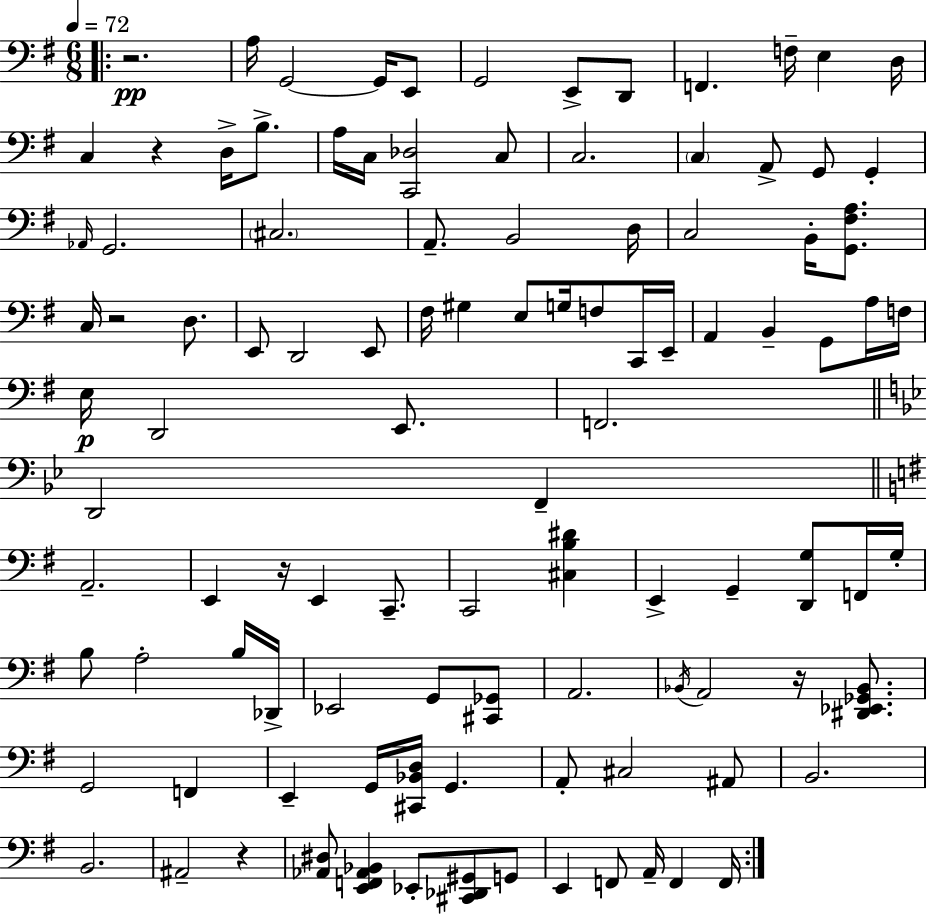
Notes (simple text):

R/h. A3/s G2/h G2/s E2/e G2/h E2/e D2/e F2/q. F3/s E3/q D3/s C3/q R/q D3/s B3/e. A3/s C3/s [C2,Db3]/h C3/e C3/h. C3/q A2/e G2/e G2/q {Ab2/s} G2/h. C#3/h. A2/e. B2/h D3/s C3/h B2/s [G2,F#3,A3]/e. C3/s R/h D3/e. E2/e D2/h E2/e F#3/s G#3/q E3/e G3/s F3/e C2/s E2/s A2/q B2/q G2/e A3/s F3/s E3/s D2/h E2/e. F2/h. D2/h F2/q A2/h. E2/q R/s E2/q C2/e. C2/h [C#3,B3,D#4]/q E2/q G2/q [D2,G3]/e F2/s G3/s B3/e A3/h B3/s Db2/s Eb2/h G2/e [C#2,Gb2]/e A2/h. {Bb2/s} A2/h R/s [D#2,Eb2,Gb2,Bb2]/e. G2/h F2/q E2/q G2/s [C#2,Bb2,D3]/s G2/q. A2/e C#3/h A#2/e B2/h. B2/h. A#2/h R/q [Ab2,D#3]/e [E2,F2,Ab2,Bb2]/q Eb2/e [C#2,Db2,G#2]/e G2/e E2/q F2/e A2/s F2/q F2/s